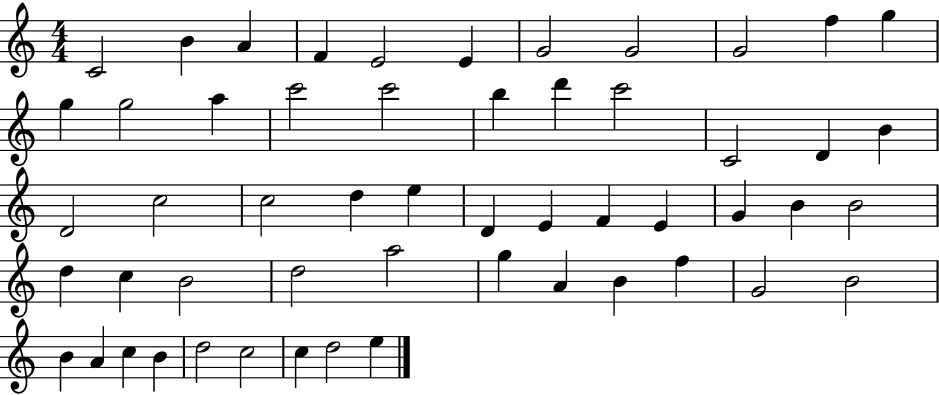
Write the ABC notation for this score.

X:1
T:
M:4/4
L:1/8
K:C
C4 B2 A2 | F2 E4 E2 | G4 G4 | G4 f2 g2 |
g2 g4 a2 | c'4 c'4 | b2 d'2 c'4 | C4 D2 B2 |
D4 c4 | c4 d2 e2 | D2 E2 F2 E2 | G2 B2 B4 |
d2 c2 B4 | d4 a4 | g2 A2 B2 f2 | G4 B4 |
B2 A2 c2 B2 | d4 c4 | c2 d4 e2 |]